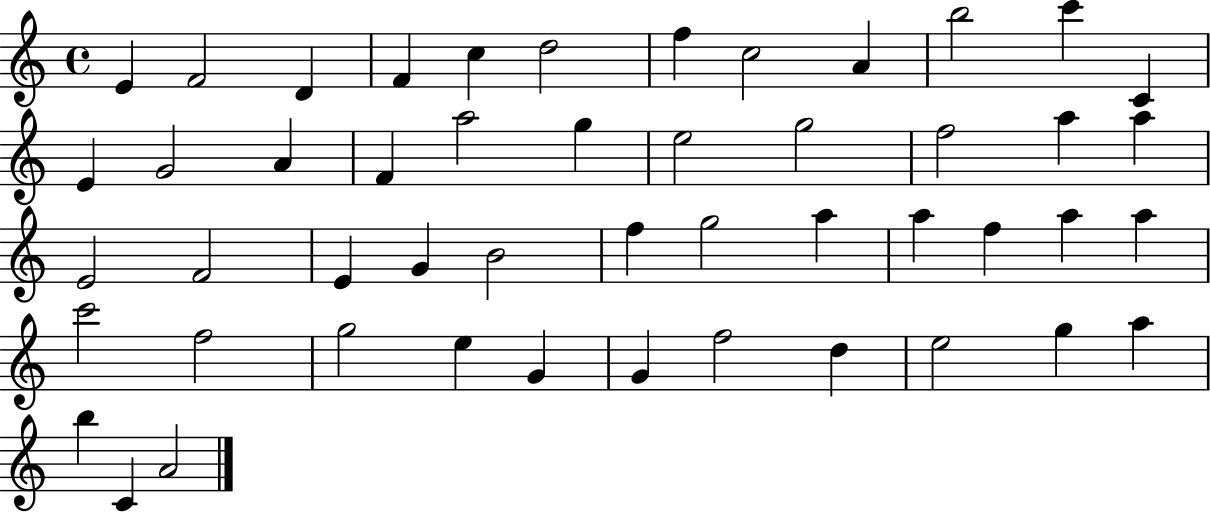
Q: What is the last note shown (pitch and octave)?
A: A4